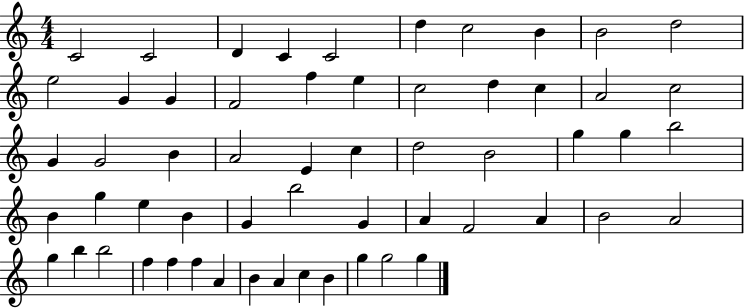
C4/h C4/h D4/q C4/q C4/h D5/q C5/h B4/q B4/h D5/h E5/h G4/q G4/q F4/h F5/q E5/q C5/h D5/q C5/q A4/h C5/h G4/q G4/h B4/q A4/h E4/q C5/q D5/h B4/h G5/q G5/q B5/h B4/q G5/q E5/q B4/q G4/q B5/h G4/q A4/q F4/h A4/q B4/h A4/h G5/q B5/q B5/h F5/q F5/q F5/q A4/q B4/q A4/q C5/q B4/q G5/q G5/h G5/q